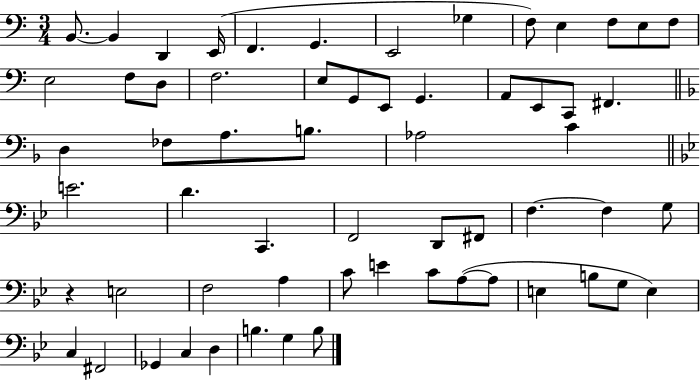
{
  \clef bass
  \numericTimeSignature
  \time 3/4
  \key c \major
  b,8.~ b,4 d,4 e,16( | f,4. g,4. | e,2 ges4 | f8) e4 f8 e8 f8 | \break e2 f8 d8 | f2. | e8 g,8 e,8 g,4. | a,8 e,8 c,8 fis,4. | \break \bar "||" \break \key d \minor d4 fes8 a8. b8. | aes2 c'4 | \bar "||" \break \key g \minor e'2. | d'4. c,4. | f,2 d,8 fis,8 | f4.~ f4 g8 | \break r4 e2 | f2 a4 | c'8 e'4 c'8 a8~( a8 | e4 b8 g8 e4) | \break c4 fis,2 | ges,4 c4 d4 | b4. g4 b8 | \bar "|."
}